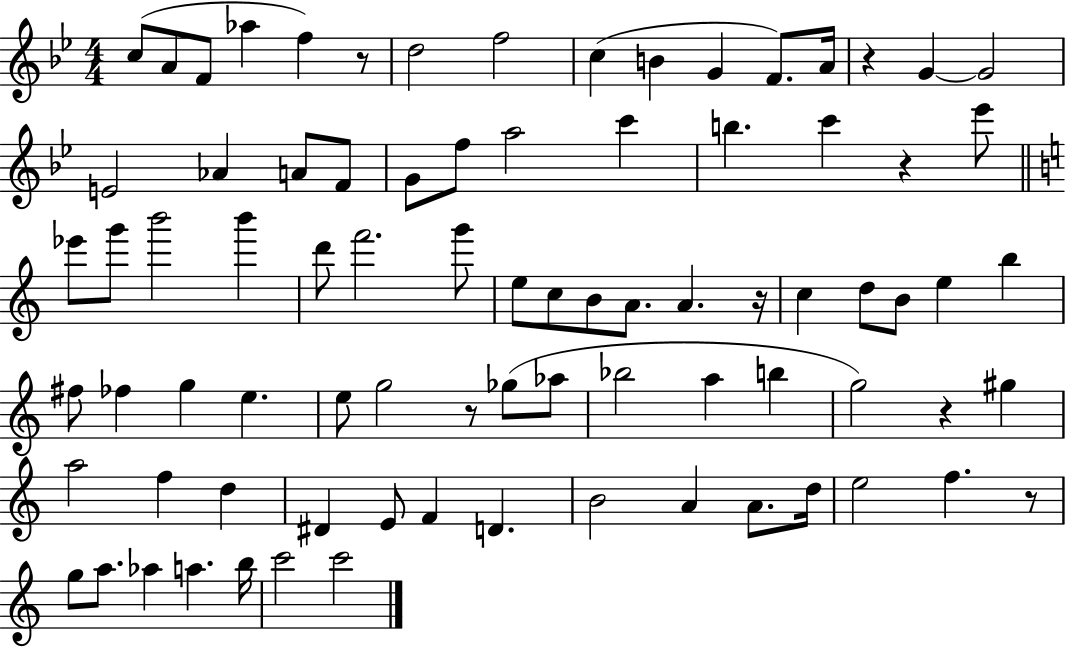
C5/e A4/e F4/e Ab5/q F5/q R/e D5/h F5/h C5/q B4/q G4/q F4/e. A4/s R/q G4/q G4/h E4/h Ab4/q A4/e F4/e G4/e F5/e A5/h C6/q B5/q. C6/q R/q Eb6/e Eb6/e G6/e B6/h B6/q D6/e F6/h. G6/e E5/e C5/e B4/e A4/e. A4/q. R/s C5/q D5/e B4/e E5/q B5/q F#5/e Fb5/q G5/q E5/q. E5/e G5/h R/e Gb5/e Ab5/e Bb5/h A5/q B5/q G5/h R/q G#5/q A5/h F5/q D5/q D#4/q E4/e F4/q D4/q. B4/h A4/q A4/e. D5/s E5/h F5/q. R/e G5/e A5/e. Ab5/q A5/q. B5/s C6/h C6/h